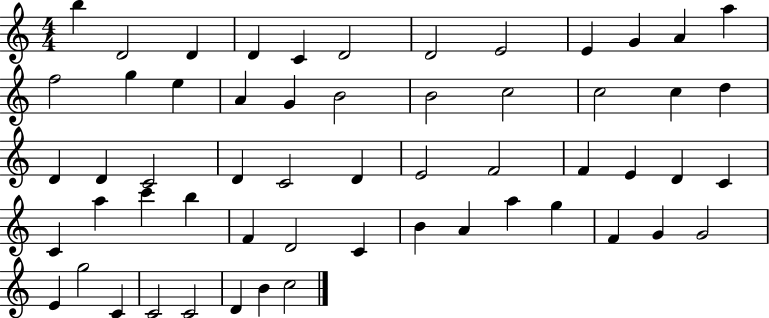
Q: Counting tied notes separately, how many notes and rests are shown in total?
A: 57